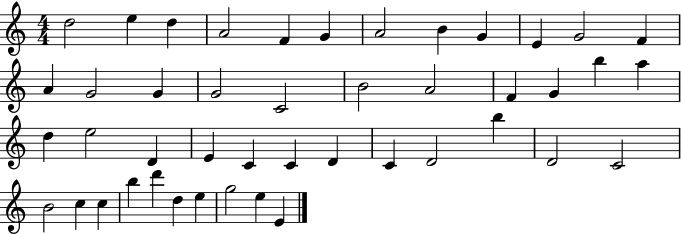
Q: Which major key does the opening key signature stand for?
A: C major